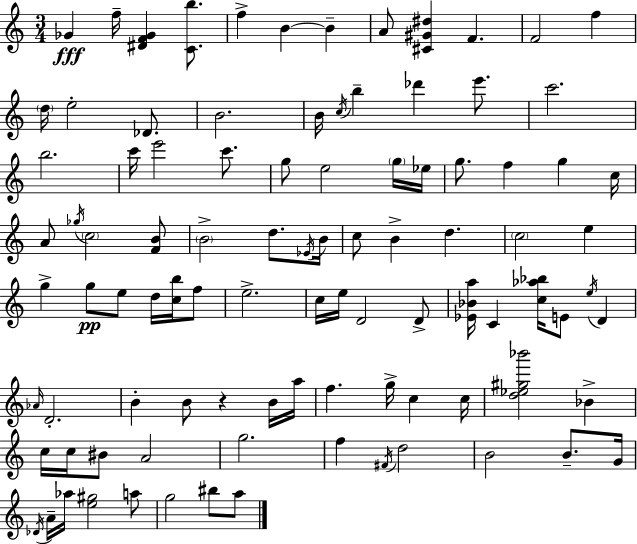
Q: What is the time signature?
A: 3/4